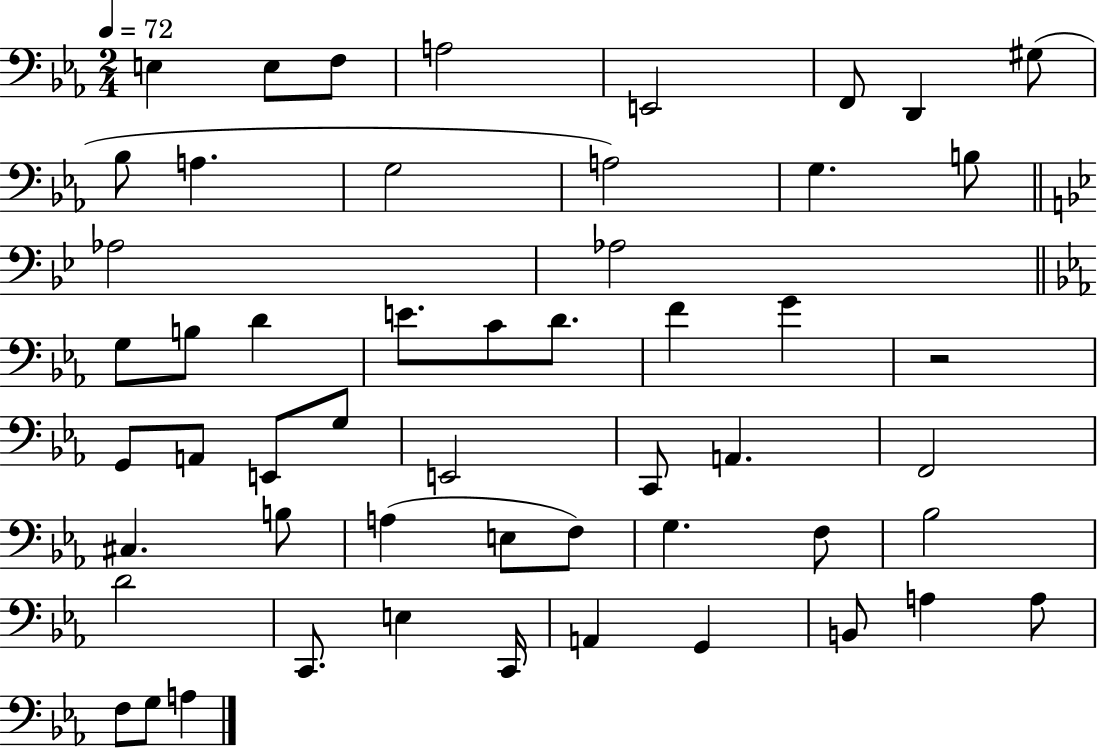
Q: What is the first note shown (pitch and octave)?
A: E3